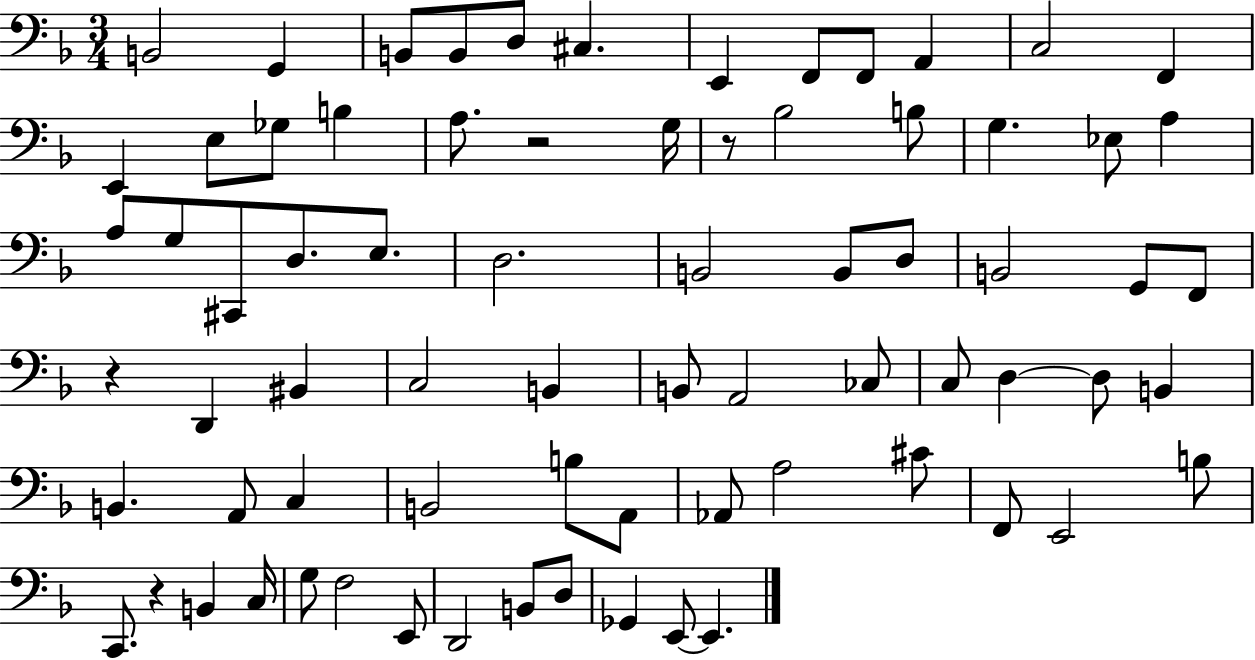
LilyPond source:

{
  \clef bass
  \numericTimeSignature
  \time 3/4
  \key f \major
  b,2 g,4 | b,8 b,8 d8 cis4. | e,4 f,8 f,8 a,4 | c2 f,4 | \break e,4 e8 ges8 b4 | a8. r2 g16 | r8 bes2 b8 | g4. ees8 a4 | \break a8 g8 cis,8 d8. e8. | d2. | b,2 b,8 d8 | b,2 g,8 f,8 | \break r4 d,4 bis,4 | c2 b,4 | b,8 a,2 ces8 | c8 d4~ d8 b,4 | \break b,4. a,8 c4 | b,2 b8 a,8 | aes,8 a2 cis'8 | f,8 e,2 b8 | \break c,8. r4 b,4 c16 | g8 f2 e,8 | d,2 b,8 d8 | ges,4 e,8~ e,4. | \break \bar "|."
}